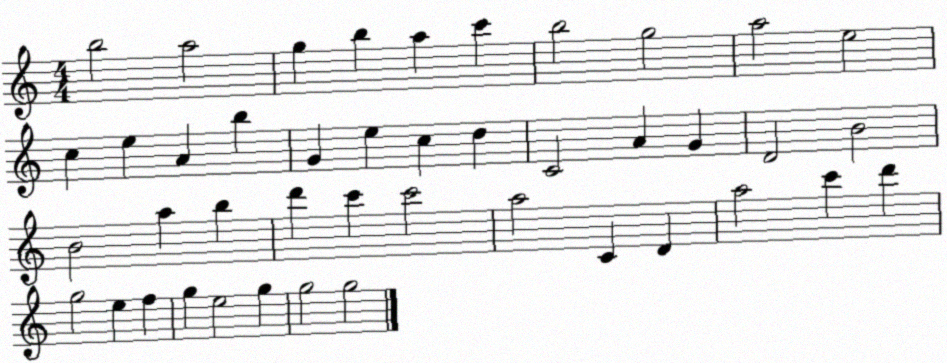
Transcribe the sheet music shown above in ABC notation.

X:1
T:
M:4/4
L:1/8
K:C
b4 a4 | g2 b2 a2 c'2 | b4 g4 | a4 e4 |
c2 e2 A2 b2 | G2 e2 c2 d2 | C4 A2 G2 | D4 B4 |
B4 a2 b2 | d'2 c'2 c'4 | a4 C2 D2 | a4 c'2 d'2 |
g4 e2 f2 | g2 e4 g2 | g4 g4 |]